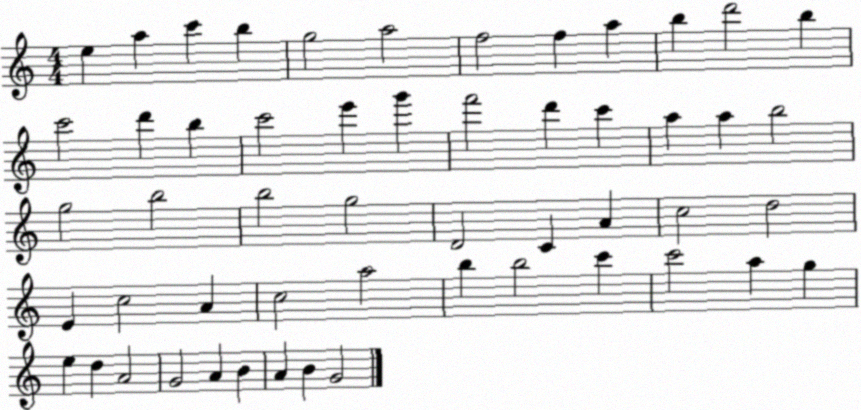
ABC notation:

X:1
T:
M:4/4
L:1/8
K:C
e2 a2 c'2 b2 | g4 a4 | f4 f2 a2 | b2 d'4 b2 |
c'4 d'2 b2 | c'4 e'2 g'2 | f'4 d'2 c'2 | a2 a2 b4 |
g4 b4 | b4 g4 | D4 C2 A2 | c4 d4 |
E2 c4 A2 | c4 a4 | b2 b4 c'2 | c'4 a2 g2 |
e2 d2 A4 | G4 A2 B2 | A2 B2 G4 |]